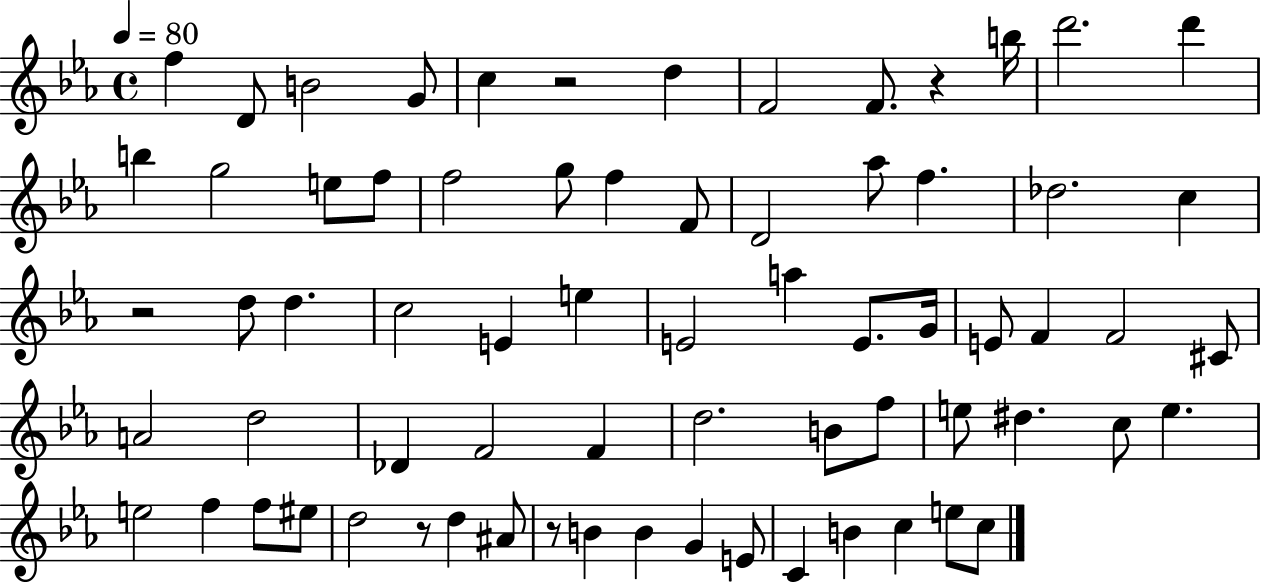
{
  \clef treble
  \time 4/4
  \defaultTimeSignature
  \key ees \major
  \tempo 4 = 80
  f''4 d'8 b'2 g'8 | c''4 r2 d''4 | f'2 f'8. r4 b''16 | d'''2. d'''4 | \break b''4 g''2 e''8 f''8 | f''2 g''8 f''4 f'8 | d'2 aes''8 f''4. | des''2. c''4 | \break r2 d''8 d''4. | c''2 e'4 e''4 | e'2 a''4 e'8. g'16 | e'8 f'4 f'2 cis'8 | \break a'2 d''2 | des'4 f'2 f'4 | d''2. b'8 f''8 | e''8 dis''4. c''8 e''4. | \break e''2 f''4 f''8 eis''8 | d''2 r8 d''4 ais'8 | r8 b'4 b'4 g'4 e'8 | c'4 b'4 c''4 e''8 c''8 | \break \bar "|."
}